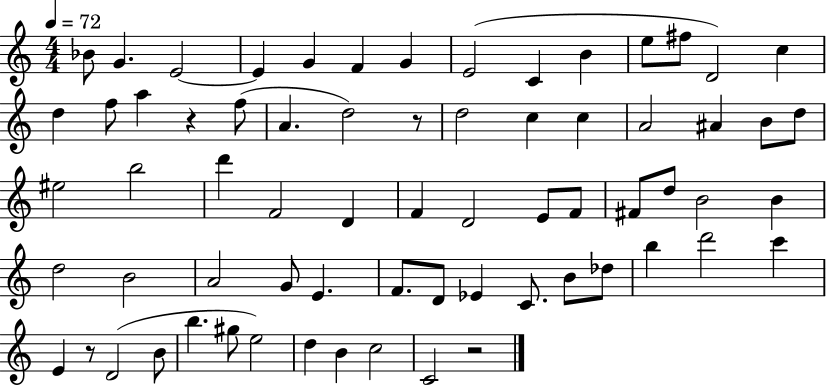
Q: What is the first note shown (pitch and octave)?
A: Bb4